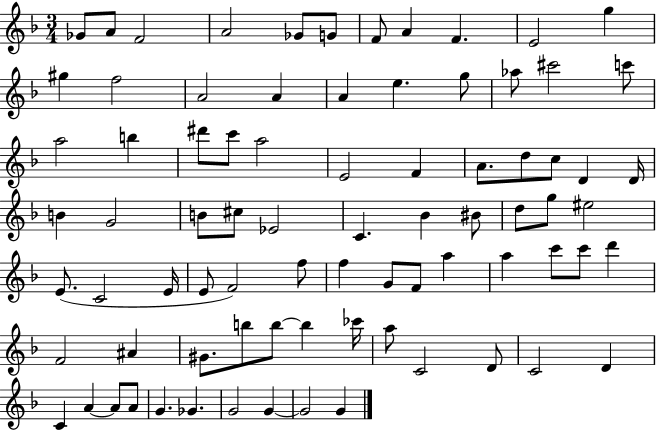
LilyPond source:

{
  \clef treble
  \numericTimeSignature
  \time 3/4
  \key f \major
  ges'8 a'8 f'2 | a'2 ges'8 g'8 | f'8 a'4 f'4. | e'2 g''4 | \break gis''4 f''2 | a'2 a'4 | a'4 e''4. g''8 | aes''8 cis'''2 c'''8 | \break a''2 b''4 | dis'''8 c'''8 a''2 | e'2 f'4 | a'8. d''8 c''8 d'4 d'16 | \break b'4 g'2 | b'8 cis''8 ees'2 | c'4. bes'4 bis'8 | d''8 g''8 eis''2 | \break e'8.( c'2 e'16 | e'8 f'2) f''8 | f''4 g'8 f'8 a''4 | a''4 c'''8 c'''8 d'''4 | \break f'2 ais'4 | gis'8. b''8 b''8~ b''4 ces'''16 | a''8 c'2 d'8 | c'2 d'4 | \break c'4 a'4~ a'8 a'8 | g'4. ges'4. | g'2 g'4~ | g'2 g'4 | \break \bar "|."
}